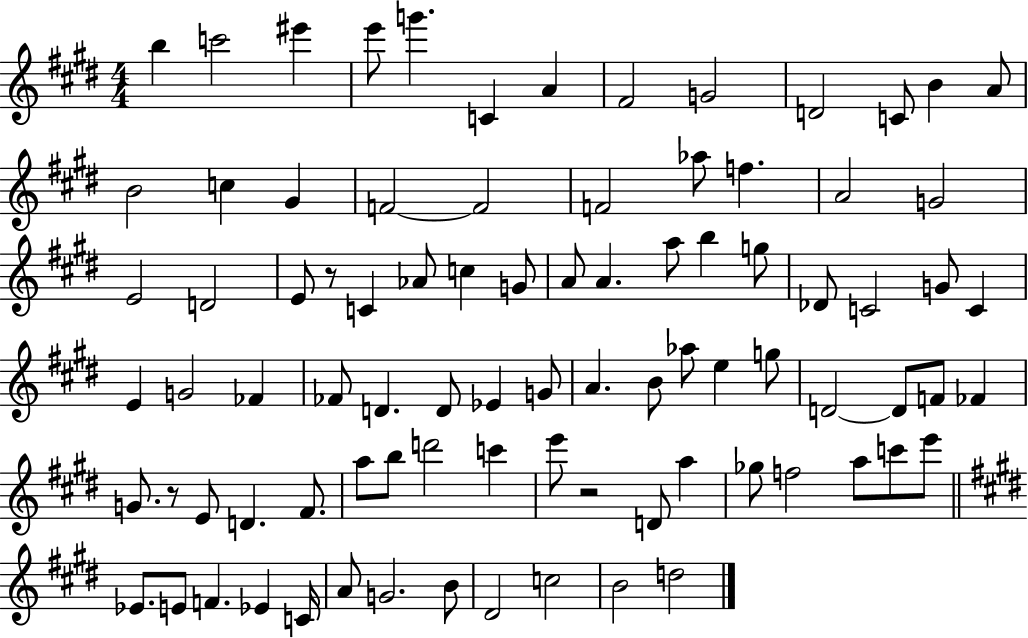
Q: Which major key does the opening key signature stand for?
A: E major